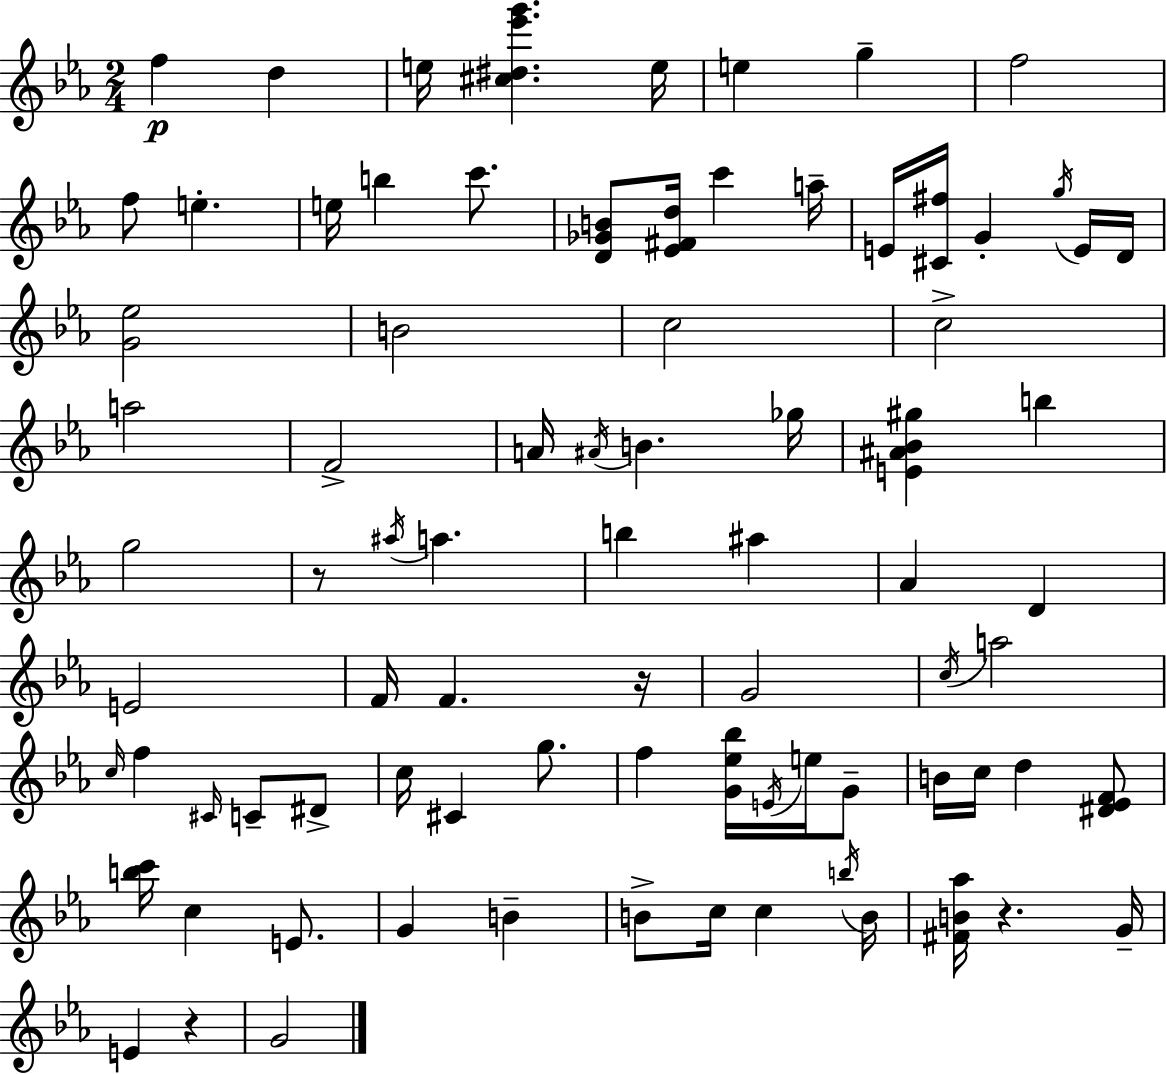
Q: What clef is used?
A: treble